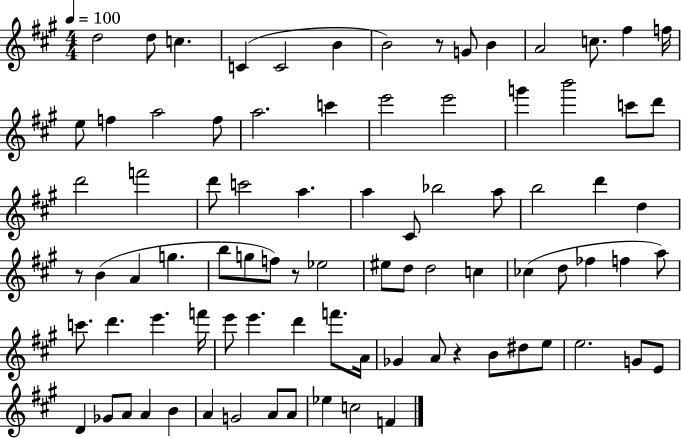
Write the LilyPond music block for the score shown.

{
  \clef treble
  \numericTimeSignature
  \time 4/4
  \key a \major
  \tempo 4 = 100
  d''2 d''8 c''4. | c'4( c'2 b'4 | b'2) r8 g'8 b'4 | a'2 c''8. fis''4 f''16 | \break e''8 f''4 a''2 f''8 | a''2. c'''4 | e'''2 e'''2 | g'''4 b'''2 c'''8 d'''8 | \break d'''2 f'''2 | d'''8 c'''2 a''4. | a''4 cis'8 bes''2 a''8 | b''2 d'''4 d''4 | \break r8 b'4( a'4 g''4. | b''8 g''8 f''8) r8 ees''2 | eis''8 d''8 d''2 c''4 | ces''4( d''8 fes''4 f''4 a''8) | \break c'''8. d'''4. e'''4. f'''16 | e'''8 e'''4. d'''4 f'''8. a'16 | ges'4 a'8 r4 b'8 dis''8 e''8 | e''2. g'8 e'8 | \break d'4 ges'8 a'8 a'4 b'4 | a'4 g'2 a'8 a'8 | ees''4 c''2 f'4 | \bar "|."
}